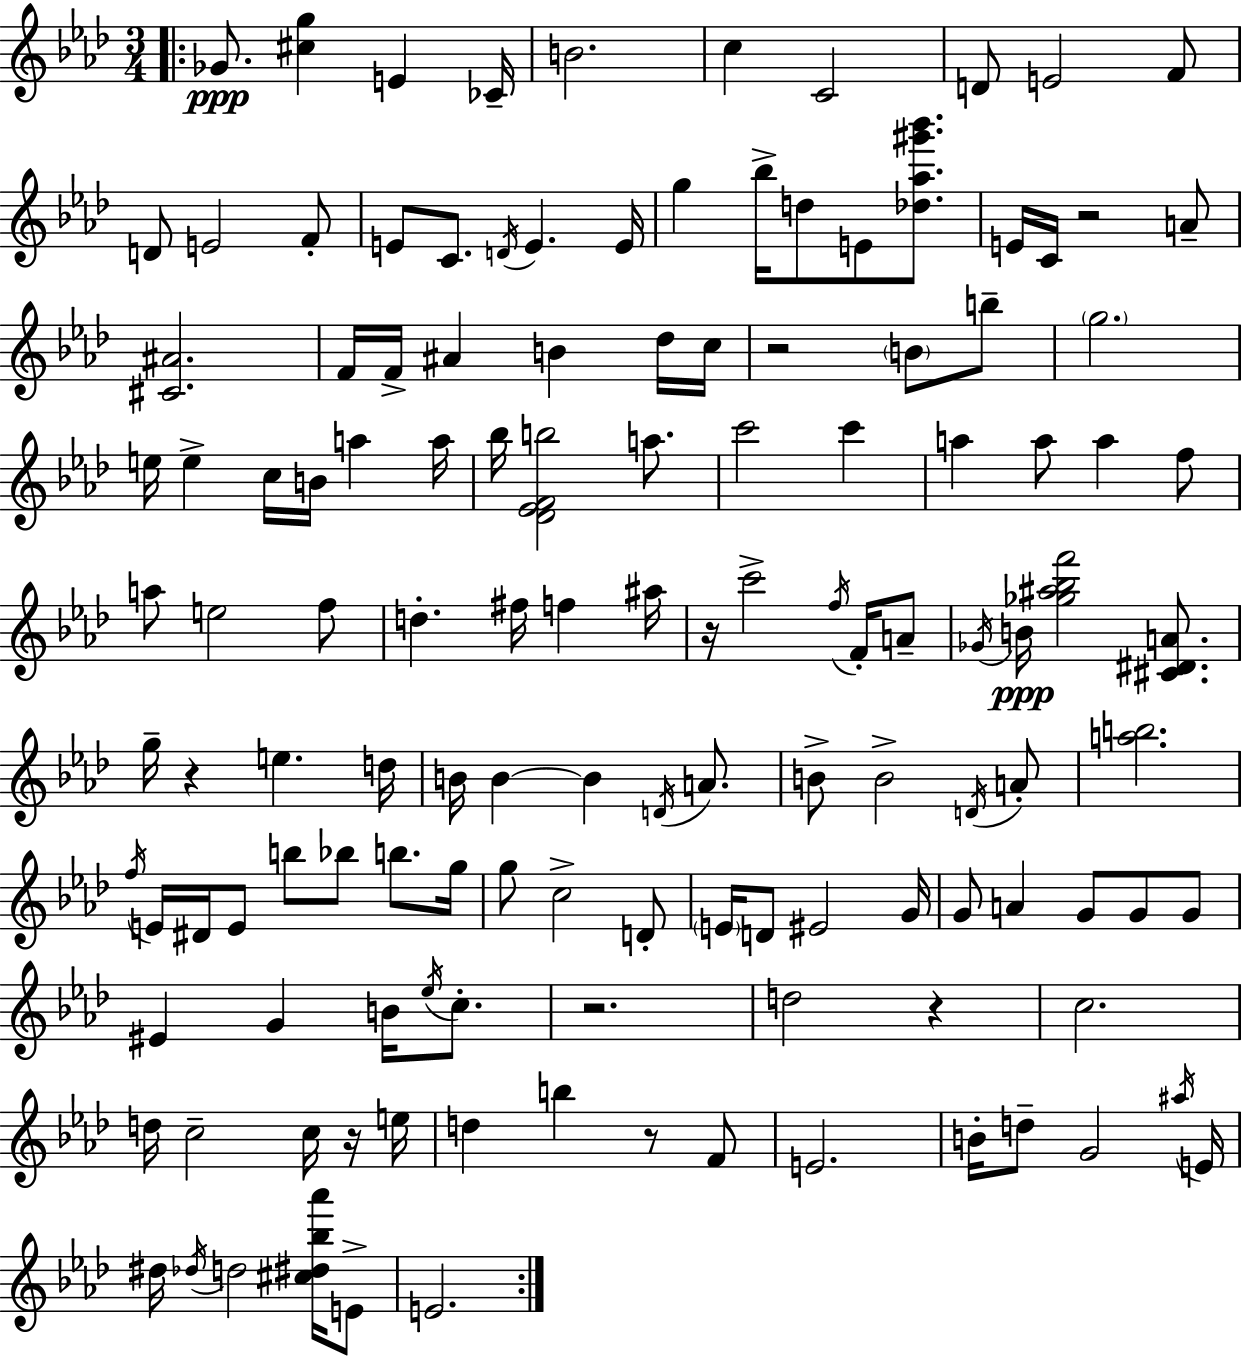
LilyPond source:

{
  \clef treble
  \numericTimeSignature
  \time 3/4
  \key f \minor
  \repeat volta 2 { \bar ".|:" ges'8.\ppp <cis'' g''>4 e'4 ces'16-- | b'2. | c''4 c'2 | d'8 e'2 f'8 | \break d'8 e'2 f'8-. | e'8 c'8. \acciaccatura { d'16 } e'4. e'16 | g''4 bes''16-> d''8 e'8 <des'' aes'' gis''' bes'''>8. | e'16 c'16 r2 a'8-- | \break <cis' ais'>2. | f'16 f'16-> ais'4 b'4 des''16 c''16 | r2 \parenthesize b'8 b''8-- | \parenthesize g''2. | \break e''16 e''4-> c''16 b'16 a''4 a''16 | bes''16 <des' ees' f' b''>2 a''8. | c'''2 c'''4 | a''4 a''8 a''4 f''8 | \break a''8 e''2 f''8 | d''4.-. fis''16 f''4 ais''16 | r16 c'''2-> \acciaccatura { f''16 } f'16-. a'8-- | \acciaccatura { ges'16 } b'16\ppp <ges'' ais'' bes'' f'''>2 <cis' dis' a'>8. | \break g''16-- r4 e''4. d''16 | b'16 b'4~ b'4 \acciaccatura { d'16 } a'8. | b'8-> b'2-> \acciaccatura { d'16 } a'8-. | <a'' b''>2. | \break \acciaccatura { f''16 } e'16 dis'16 e'8 b''8 bes''8 b''8. g''16 | g''8 c''2-> d'8-. | \parenthesize e'16 d'8 eis'2 g'16 | g'8 a'4 g'8 g'8 g'8 | \break eis'4 g'4 b'16 \acciaccatura { ees''16 } c''8.-. | r2. | d''2 r4 | c''2. | \break d''16 c''2-- c''16 r16 e''16 | d''4 b''4 r8 f'8 | e'2. | b'16-. d''8-- g'2 \acciaccatura { ais''16 } e'16 | \break dis''16 \acciaccatura { des''16 } d''2 <cis'' dis'' bes'' aes'''>16 e'8-> | e'2. | }
}